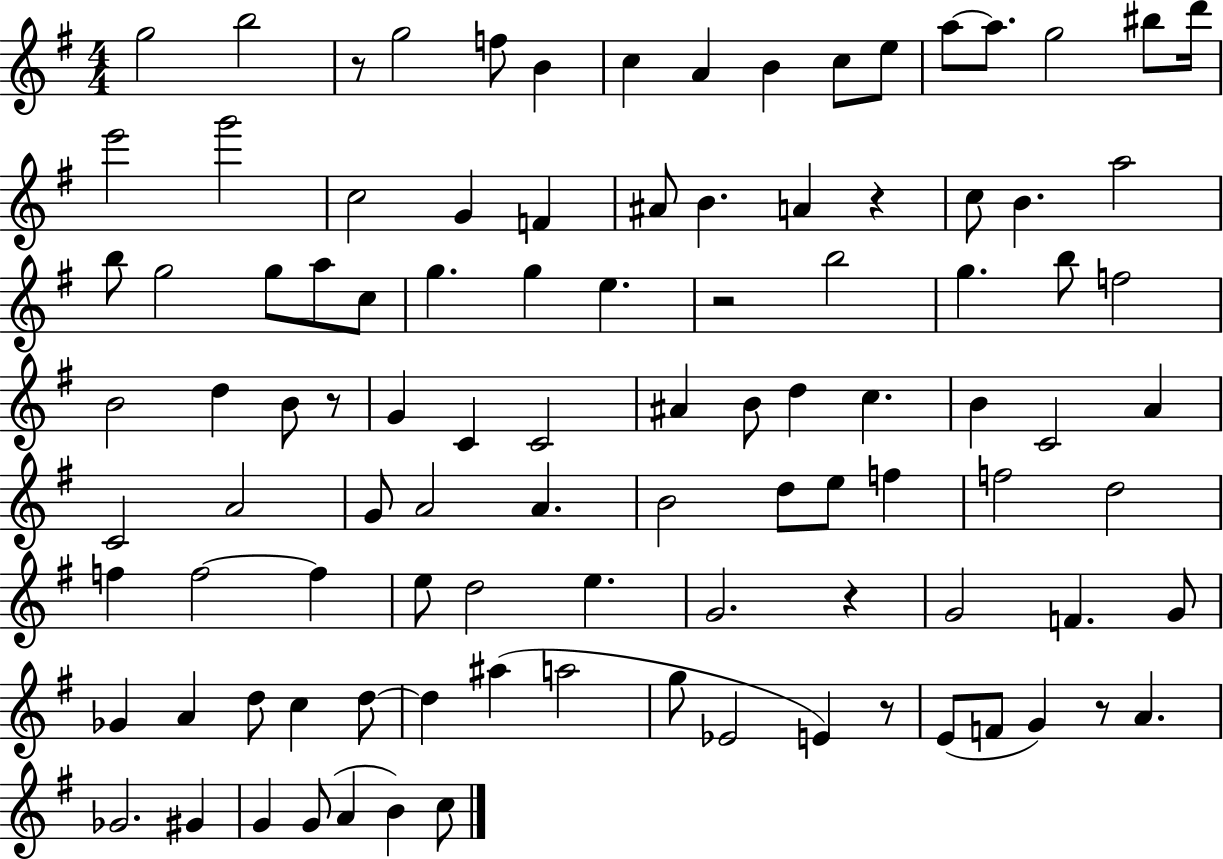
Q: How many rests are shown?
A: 7